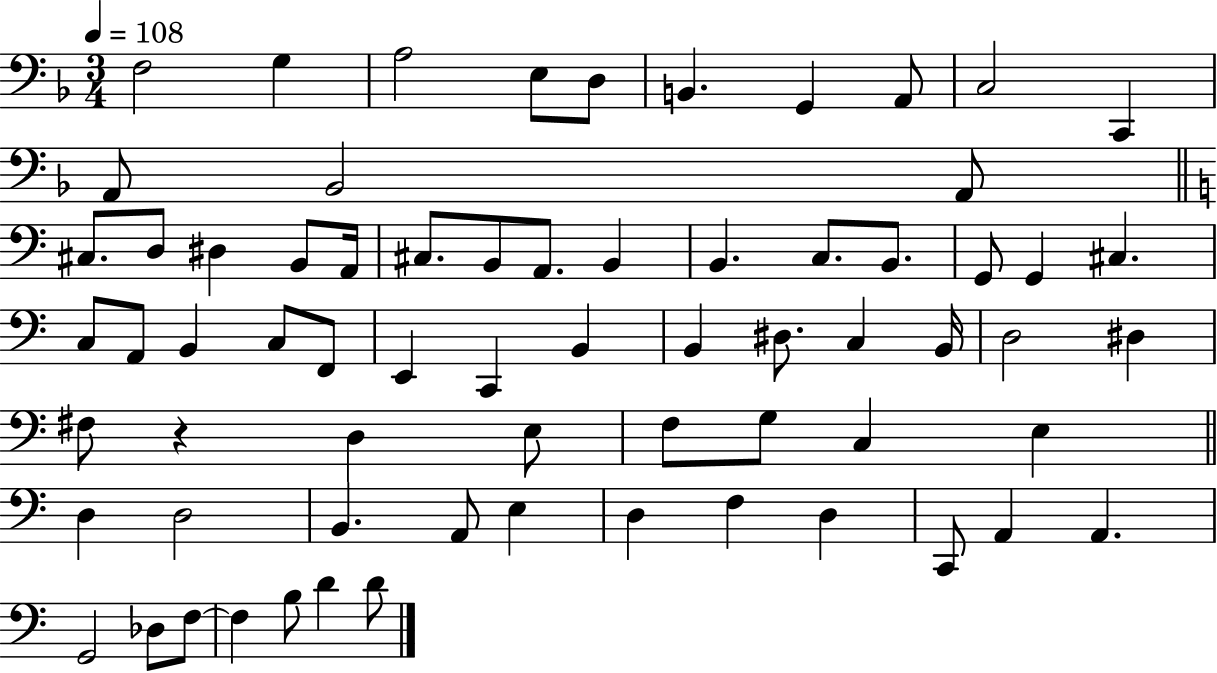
X:1
T:
M:3/4
L:1/8
Q:1/4=108
K:F clef=bass
F,4 G,2 | A,4 E, D, | =B,,3 G,,2 A,, | C,4 C,,2 |
A,, B,,4 A,, ||
K:Am clef=bass
^C,3/2 D, ^D,2 B,, A,,/2 | ^C,3/2 B,, A,,3/2 B,,2 | B,,3 C,3/2 B,,3/2 | G,, G,,2 ^C,3 |
C, A,, B,,2 C, F,, | E,,2 C,,2 B,,2 | B,,2 ^D,3/2 C,2 B,,/2 | D,4 ^D,2 |
^F, z2 D,2 E, | F, G, C,2 E,2 ||
K:C clef=bass
D,2 D,4 | B,,3 A,, E,2 | D,2 F,2 D,2 | C,, A,,2 A,,3 |
G,,4 _D, F,- | F,2 B, D2 D |]